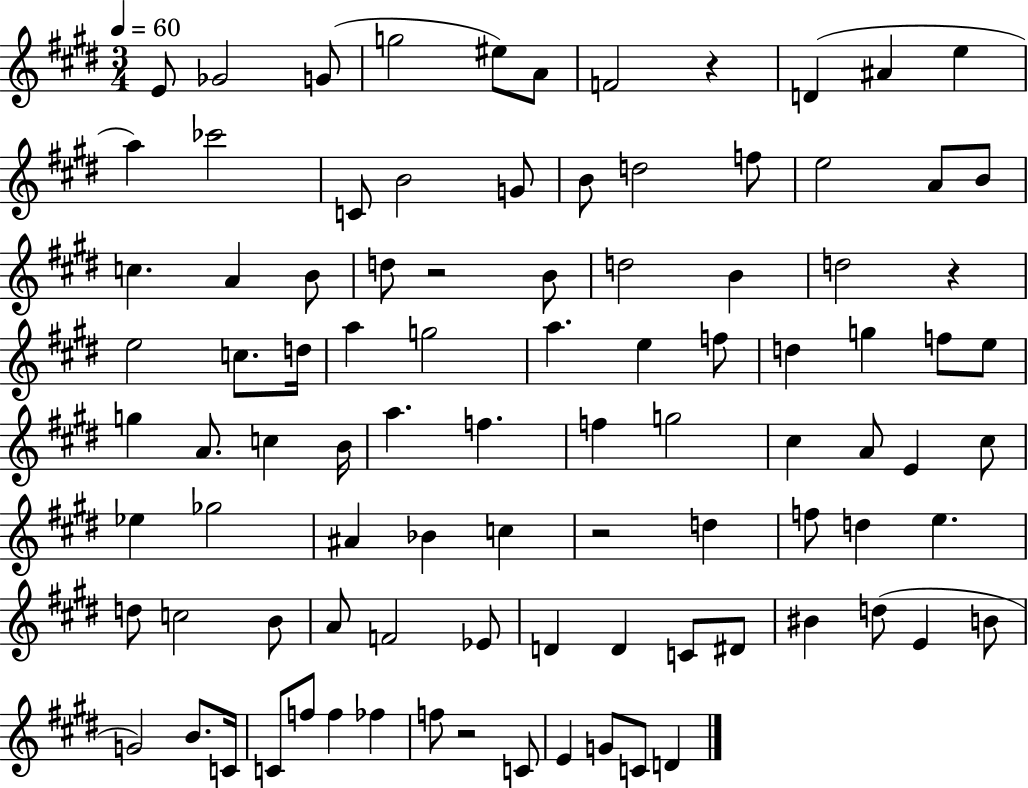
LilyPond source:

{
  \clef treble
  \numericTimeSignature
  \time 3/4
  \key e \major
  \tempo 4 = 60
  e'8 ges'2 g'8( | g''2 eis''8) a'8 | f'2 r4 | d'4( ais'4 e''4 | \break a''4) ces'''2 | c'8 b'2 g'8 | b'8 d''2 f''8 | e''2 a'8 b'8 | \break c''4. a'4 b'8 | d''8 r2 b'8 | d''2 b'4 | d''2 r4 | \break e''2 c''8. d''16 | a''4 g''2 | a''4. e''4 f''8 | d''4 g''4 f''8 e''8 | \break g''4 a'8. c''4 b'16 | a''4. f''4. | f''4 g''2 | cis''4 a'8 e'4 cis''8 | \break ees''4 ges''2 | ais'4 bes'4 c''4 | r2 d''4 | f''8 d''4 e''4. | \break d''8 c''2 b'8 | a'8 f'2 ees'8 | d'4 d'4 c'8 dis'8 | bis'4 d''8( e'4 b'8 | \break g'2) b'8. c'16 | c'8 f''8 f''4 fes''4 | f''8 r2 c'8 | e'4 g'8 c'8 d'4 | \break \bar "|."
}